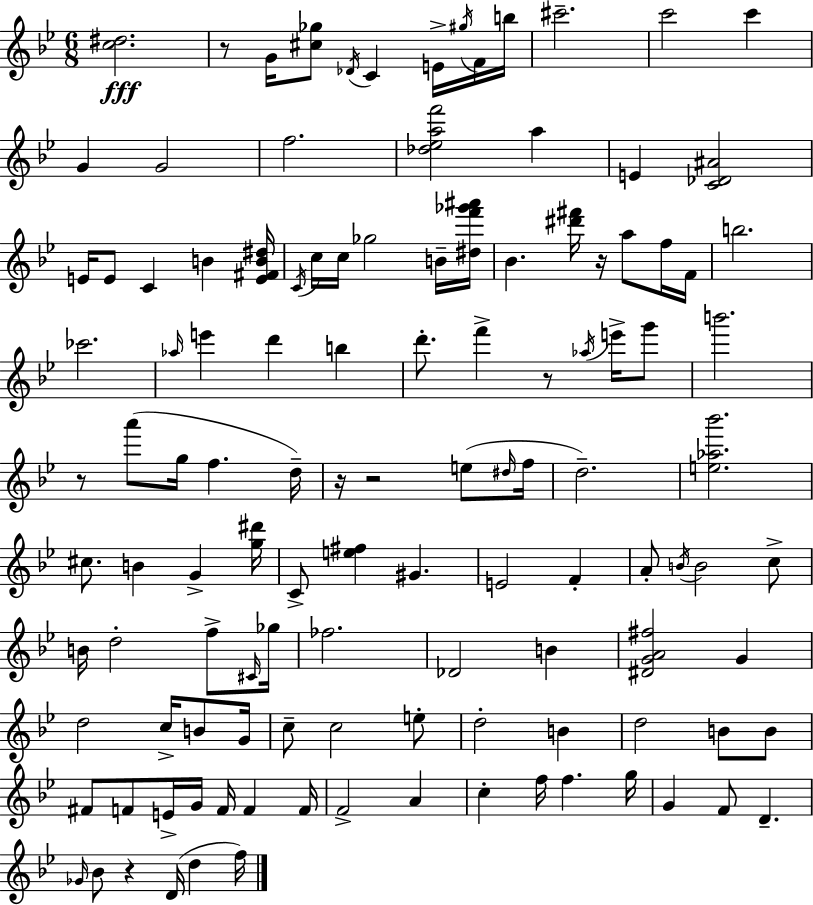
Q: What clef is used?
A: treble